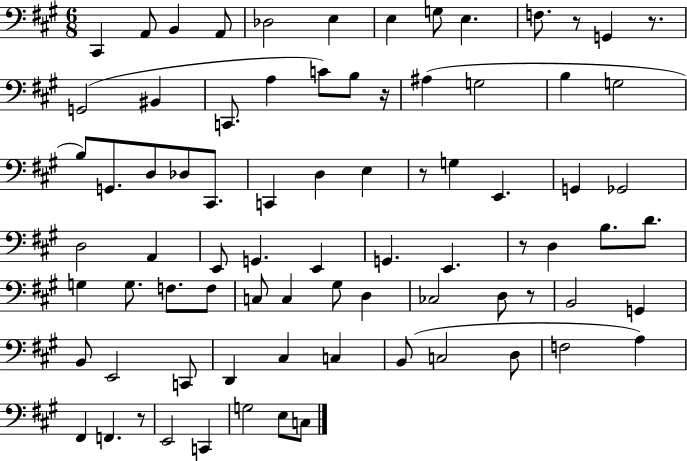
C#2/q A2/e B2/q A2/e Db3/h E3/q E3/q G3/e E3/q. F3/e. R/e G2/q R/e. G2/h B#2/q C2/e. A3/q C4/e B3/e R/s A#3/q G3/h B3/q G3/h B3/e G2/e. D3/e Db3/e C#2/e. C2/q D3/q E3/q R/e G3/q E2/q. G2/q Gb2/h D3/h A2/q E2/e G2/q. E2/q G2/q. E2/q. R/e D3/q B3/e. D4/e. G3/q G3/e. F3/e. F3/e C3/e C3/q G#3/e D3/q Cb3/h D3/e R/e B2/h G2/q B2/e E2/h C2/e D2/q C#3/q C3/q B2/e C3/h D3/e F3/h A3/q F#2/q F2/q. R/e E2/h C2/q G3/h E3/e C3/e